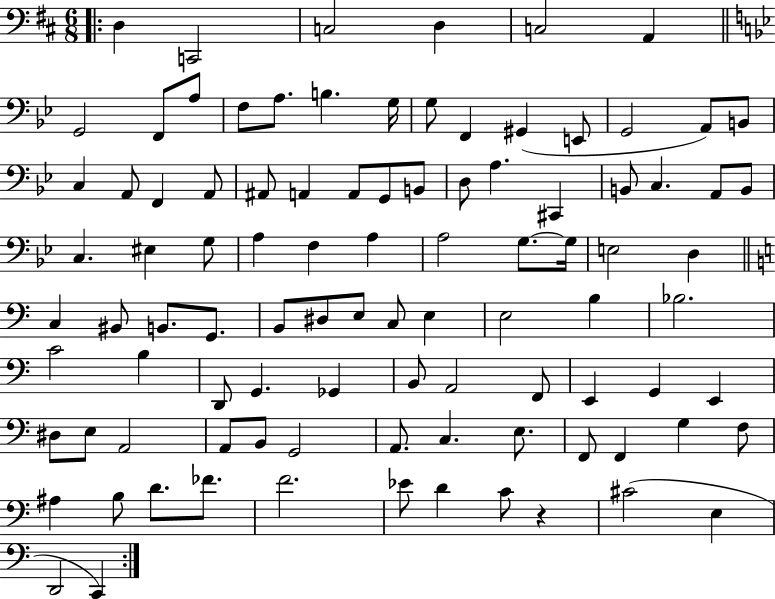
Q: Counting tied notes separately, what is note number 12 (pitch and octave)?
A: B3